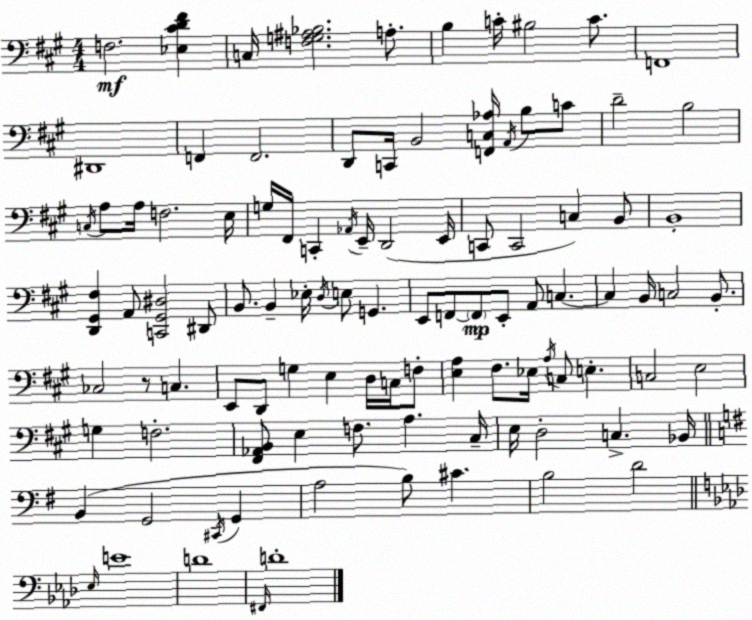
X:1
T:
M:4/4
L:1/8
K:A clef=bass
!mf!=F,6 [_E,CD^F]2 | =C,/2 [=F,=G,^A,_B,]6 .=A,3/2 | B,2 .=C/2 ^B,4 =C3/2 | =F,,8 |
^D,,8 | =F,,2 =F,,6 | D,, =C,,/2 B,,4 [=F,,=C,_A,]/2 {/=A,,/2} B, =C | !tenuto!D4 B,4 |
{/=C,/2} A, A,/2 =F,6 E,/2 | =G,/2 F,,/2 .=C,,2 {/_A,,/2} !tenuto!E,,/2 (D,,4 E,,/2 | =C,, =C,,4 =C,2) B,, | .B,,8 |
[D,,G,,F,]2 A,, [=C,,G,,^D,]4 ^D,, | B,,3/2 !tenuto!B,,2 ._E,/2 {/D,/2} =E, =G,,3 | E,, =F,,- !mp!=F,, .E,, A,, =C,3- | =C,2 B,,/2 =C,4 .B,,3/2 |
_C,4 z =C,3 | E,, D,, =G,2 E,2 D,/2 =C,/2 .=F, | [E,A,]2 F,3/2 _E,/2 {/A,/2} =C, .=E,3 | =C,4 E,4 |
=G,2 .=F,6 | [F,,_A,,B,,] E,2 =F,3/2 =A,3 !tenuto!C,/2 | E,/2 .D,4 !accent!=C,3 _B,,/2 ||
K:G clef=bass
(B,,2 G,,4 {/^C,,/2} G,,2 | A,4 B,) ^C3 | B,4 D4 ||
K:Ab clef=bass
{E,/2} =E8 | =D8 | {^F,,/2} .=D8 |]